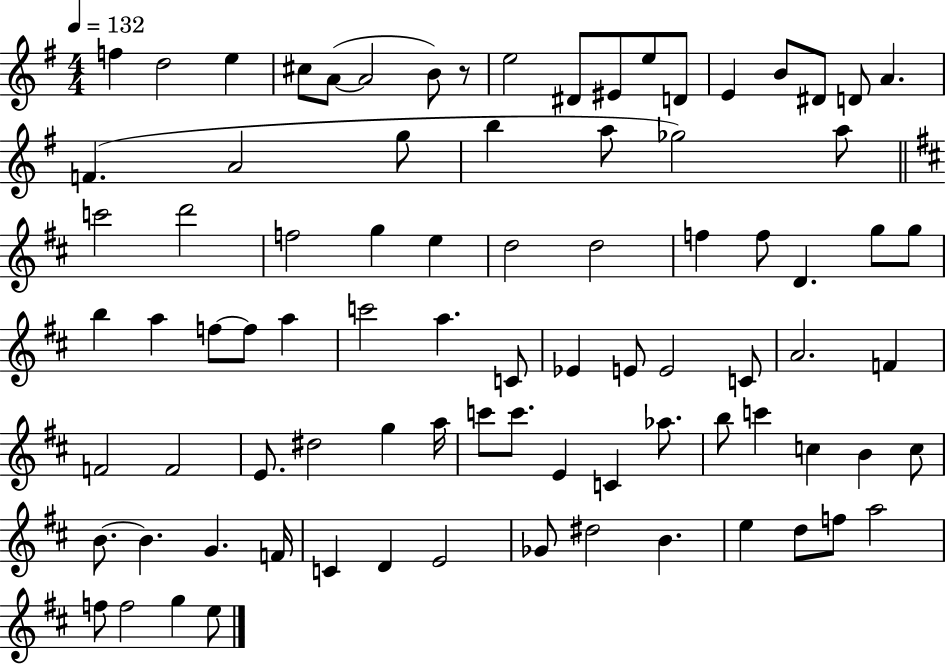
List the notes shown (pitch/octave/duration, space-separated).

F5/q D5/h E5/q C#5/e A4/e A4/h B4/e R/e E5/h D#4/e E#4/e E5/e D4/e E4/q B4/e D#4/e D4/e A4/q. F4/q. A4/h G5/e B5/q A5/e Gb5/h A5/e C6/h D6/h F5/h G5/q E5/q D5/h D5/h F5/q F5/e D4/q. G5/e G5/e B5/q A5/q F5/e F5/e A5/q C6/h A5/q. C4/e Eb4/q E4/e E4/h C4/e A4/h. F4/q F4/h F4/h E4/e. D#5/h G5/q A5/s C6/e C6/e. E4/q C4/q Ab5/e. B5/e C6/q C5/q B4/q C5/e B4/e. B4/q. G4/q. F4/s C4/q D4/q E4/h Gb4/e D#5/h B4/q. E5/q D5/e F5/e A5/h F5/e F5/h G5/q E5/e